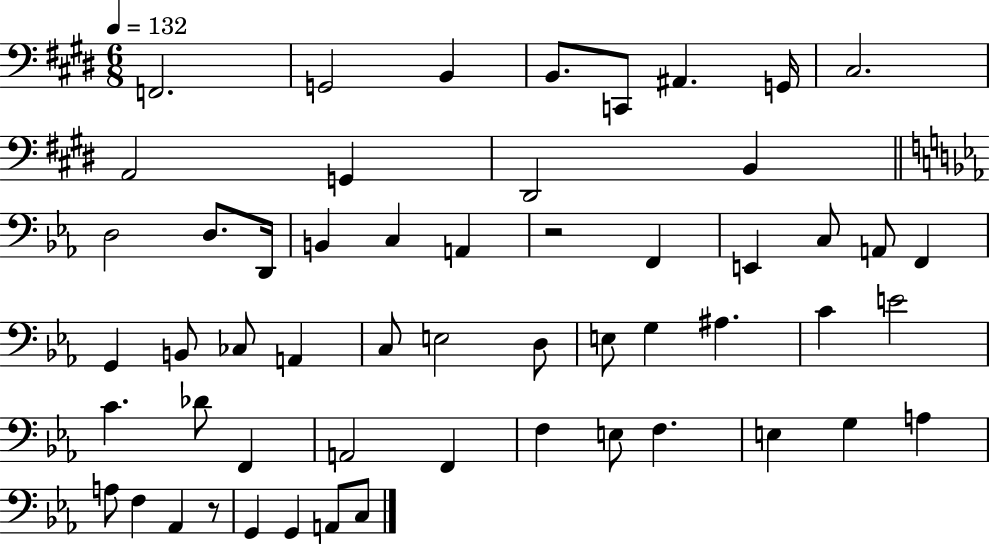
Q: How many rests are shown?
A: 2